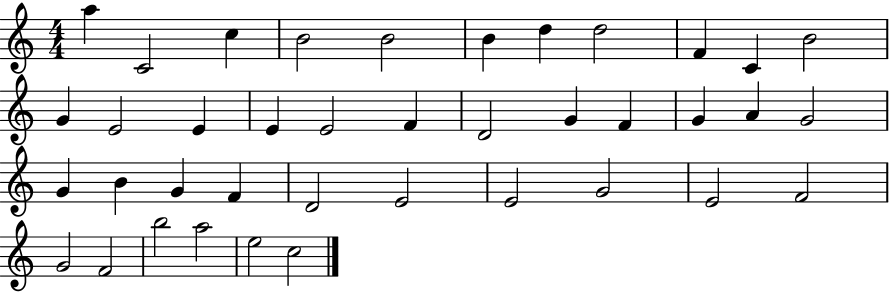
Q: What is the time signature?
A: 4/4